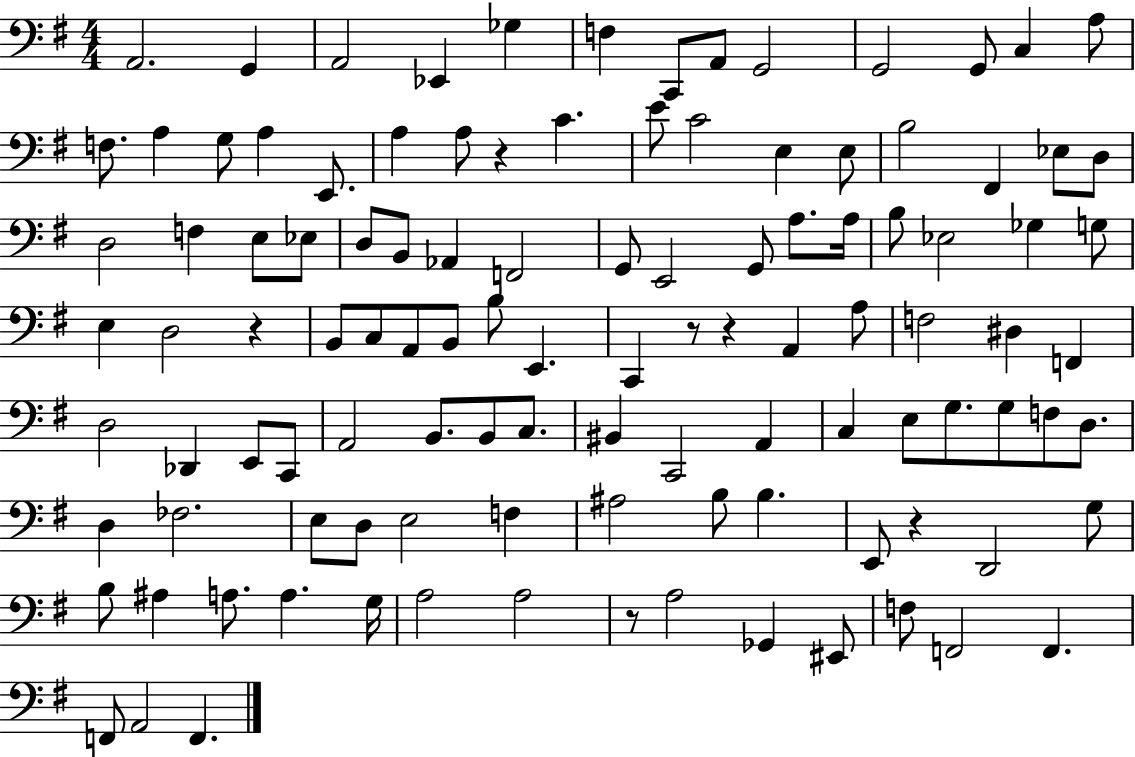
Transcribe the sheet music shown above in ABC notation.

X:1
T:
M:4/4
L:1/8
K:G clef=bass
A,,6 G,,2 | A,,4 _E,,2 _G,2 | =F,2 C,, A,, G,,4 | G,,4 G,, C,2 A, |
=F,3/2 A,2 G, A,2 E,,3/2 | A,2 A, z2 C3 | E C4 E,2 E, | B,4 F,,2 _E, D, |
D,4 =F,2 E, _E, | D, B,, _A,,2 =F,,4 | G,, E,,4 G,, A,3/2 A,/2 | B, _E,4 _G,2 =G, |
E,2 D,4 z2 | B,, C, A,, B,, B, E,,3 | C,,2 z z2 A,,2 A, | =F,4 ^D,2 =F,,2 |
D,4 _D,,2 E,, C,, | A,,4 B,,3/2 B,, C,3/2 | ^B,,2 C,,4 A,,2 | C,2 E, G,3/2 G, =F, D,3/2 |
D,2 _F,6 | E, D, E,4 =F,2 | ^A,4 B, B,3 | E,, z2 D,,4 G, |
B, ^A,2 =A,3/2 =A,3 G,/2 | A,4 A,4 | z A,4 _G,,2 ^E,, | =F, =F,,4 =F,,3 |
=F,, A,,4 =F,,3 |]